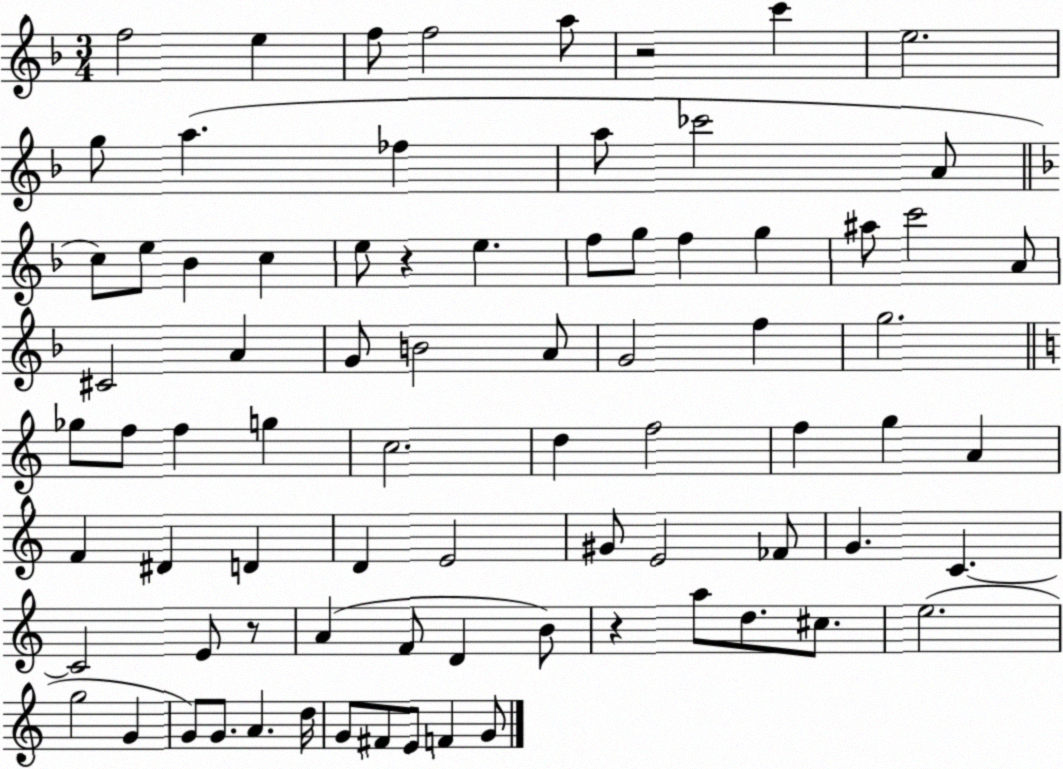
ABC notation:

X:1
T:
M:3/4
L:1/8
K:F
f4 e2 | f f4 a | z4 c'2 | e6 |
g (a3 _f2 | a _c'4 A ||
K:F
c) e B2 c2 | e z2 e3 | f g f2 g2 | ^a c'4 =A |
^C4 A2 | G =B4 A | G4 f2 | g6 ||
K:C
_g f f2 =g2 | c6 | d2 f4 | f2 g2 A2 |
F2 ^D2 =D2 | D2 E4 | ^G E4 _F | G3 C3- |
C4 E z | (A2 F D2 B) | z2 a d3/2 ^c3/2 | (e6 |
g4 G2 | G) G3/2 A3 d/2 | G ^F E =F2 G |]